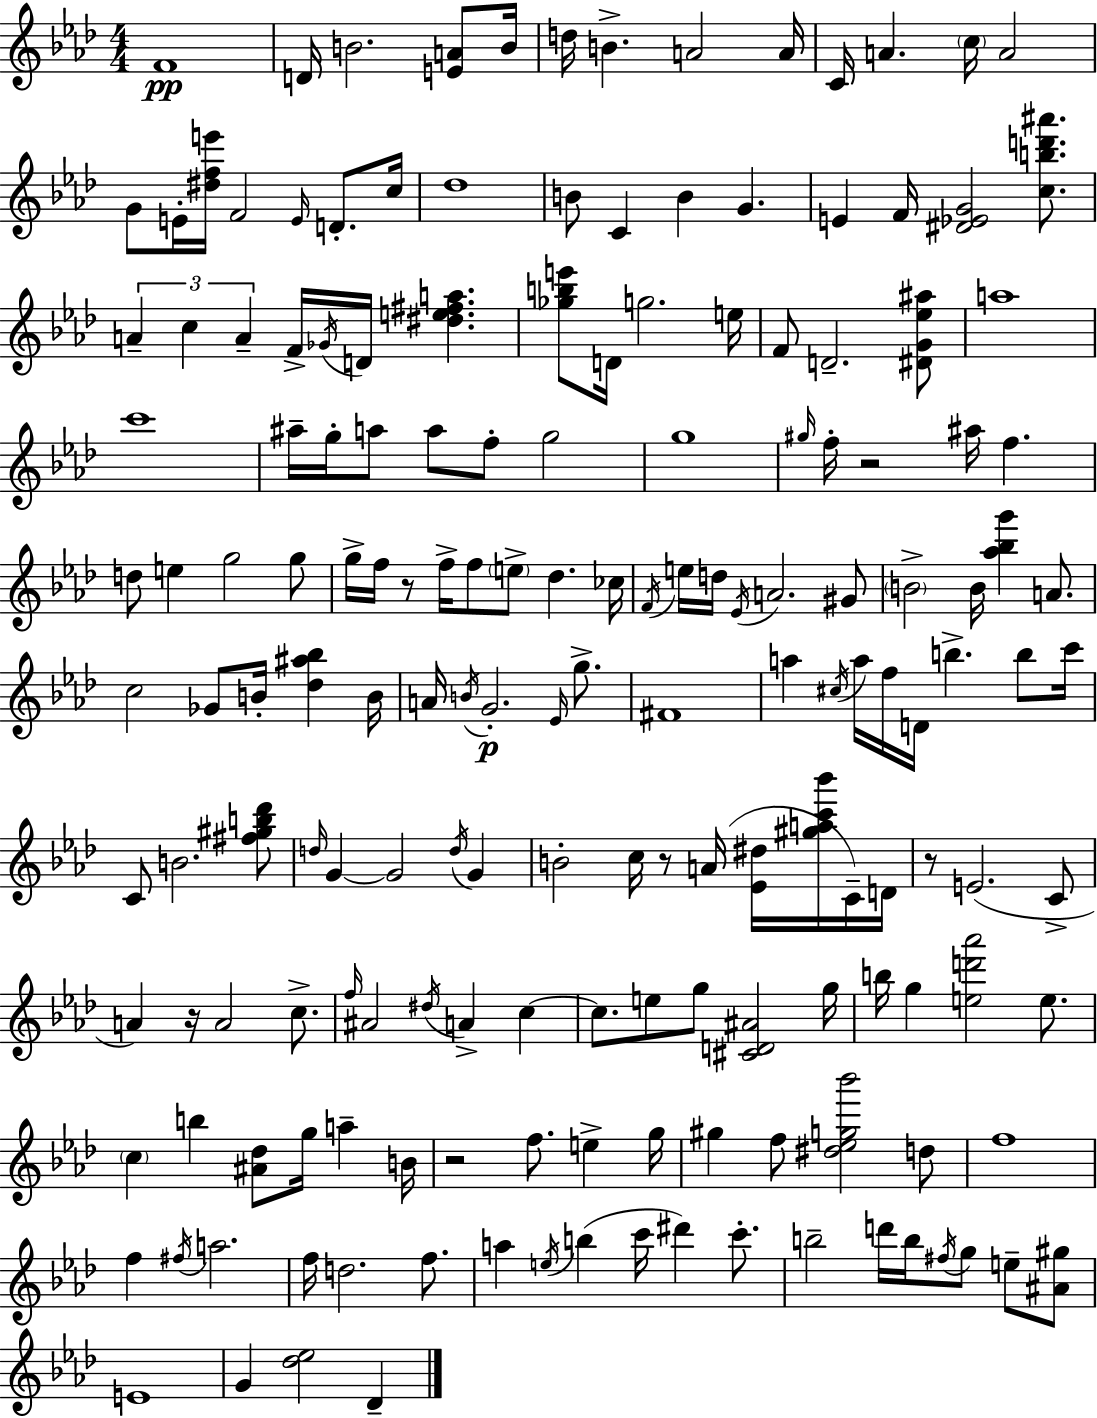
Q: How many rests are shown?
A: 6